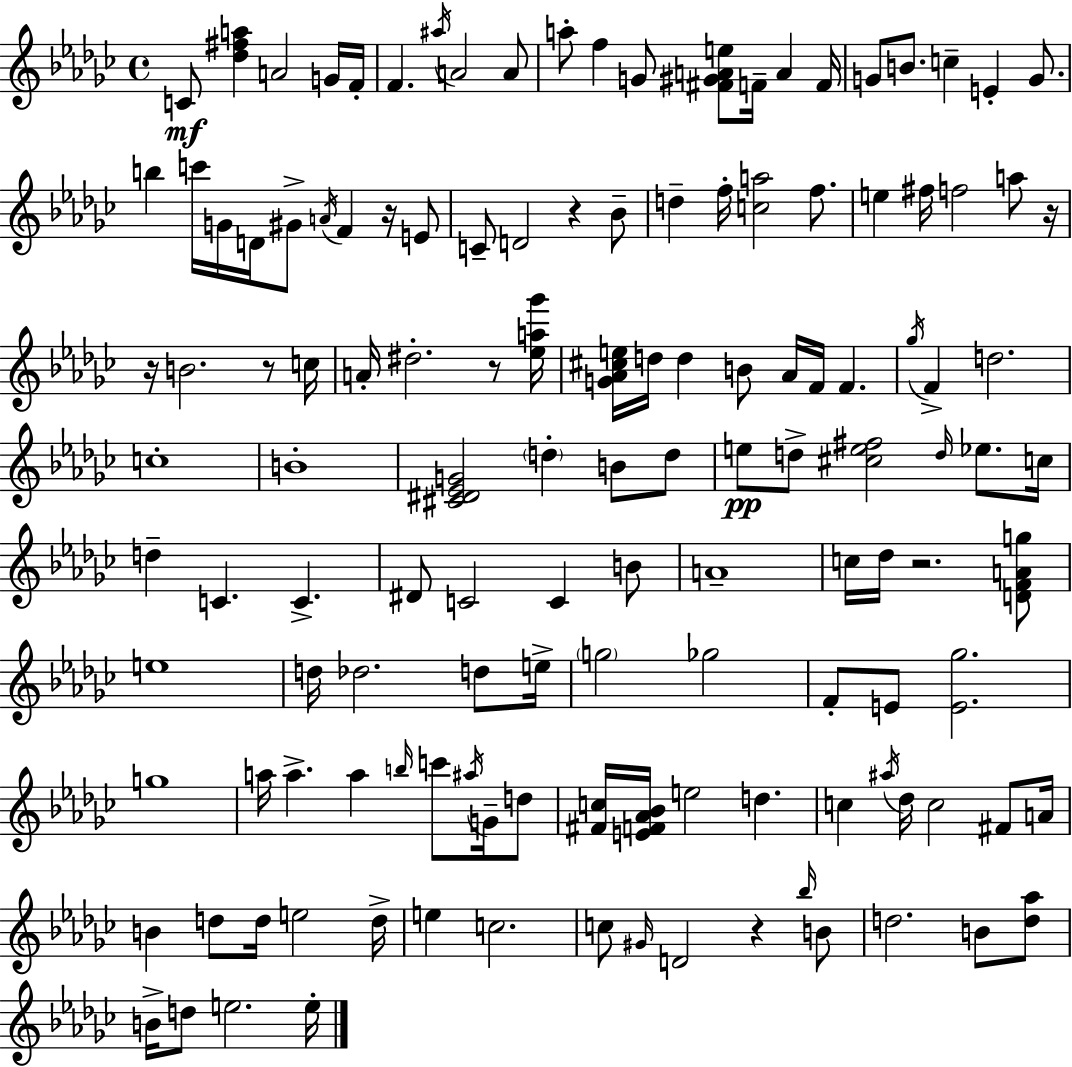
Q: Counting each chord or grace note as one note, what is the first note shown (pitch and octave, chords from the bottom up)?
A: C4